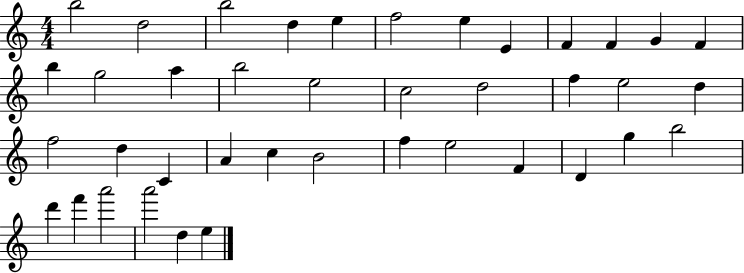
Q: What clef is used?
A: treble